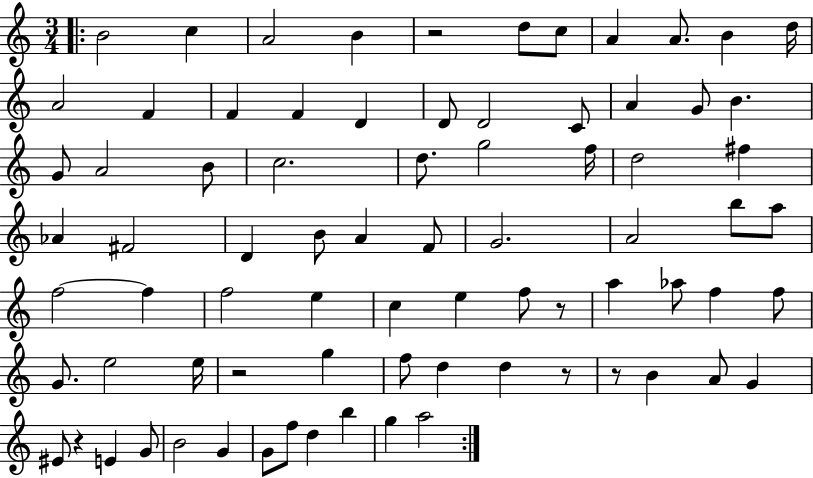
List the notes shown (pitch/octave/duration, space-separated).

B4/h C5/q A4/h B4/q R/h D5/e C5/e A4/q A4/e. B4/q D5/s A4/h F4/q F4/q F4/q D4/q D4/e D4/h C4/e A4/q G4/e B4/q. G4/e A4/h B4/e C5/h. D5/e. G5/h F5/s D5/h F#5/q Ab4/q F#4/h D4/q B4/e A4/q F4/e G4/h. A4/h B5/e A5/e F5/h F5/q F5/h E5/q C5/q E5/q F5/e R/e A5/q Ab5/e F5/q F5/e G4/e. E5/h E5/s R/h G5/q F5/e D5/q D5/q R/e R/e B4/q A4/e G4/q E#4/e R/q E4/q G4/e B4/h G4/q G4/e F5/e D5/q B5/q G5/q A5/h